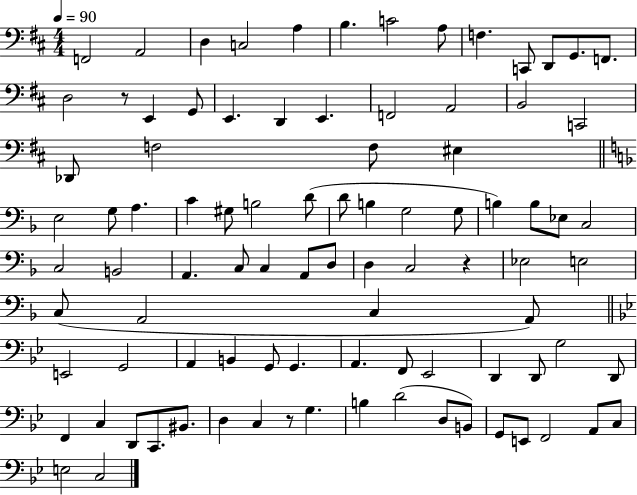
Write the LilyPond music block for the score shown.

{
  \clef bass
  \numericTimeSignature
  \time 4/4
  \key d \major
  \tempo 4 = 90
  f,2 a,2 | d4 c2 a4 | b4. c'2 a8 | f4. c,8 d,8 g,8. f,8. | \break d2 r8 e,4 g,8 | e,4. d,4 e,4. | f,2 a,2 | b,2 c,2 | \break des,8 f2 f8 eis4 | \bar "||" \break \key f \major e2 g8 a4. | c'4 gis8 b2 d'8( | d'8 b4 g2 g8 | b4) b8 ees8 c2 | \break c2 b,2 | a,4. c8 c4 a,8 d8 | d4 c2 r4 | ees2 e2 | \break c8( a,2 c4 a,8) | \bar "||" \break \key bes \major e,2 g,2 | a,4 b,4 g,8 g,4. | a,4. f,8 ees,2 | d,4 d,8 g2 d,8 | \break f,4 c4 d,8 c,8. bis,8. | d4 c4 r8 g4. | b4 d'2( d8 b,8) | g,8 e,8 f,2 a,8 c8 | \break e2 c2 | \bar "|."
}